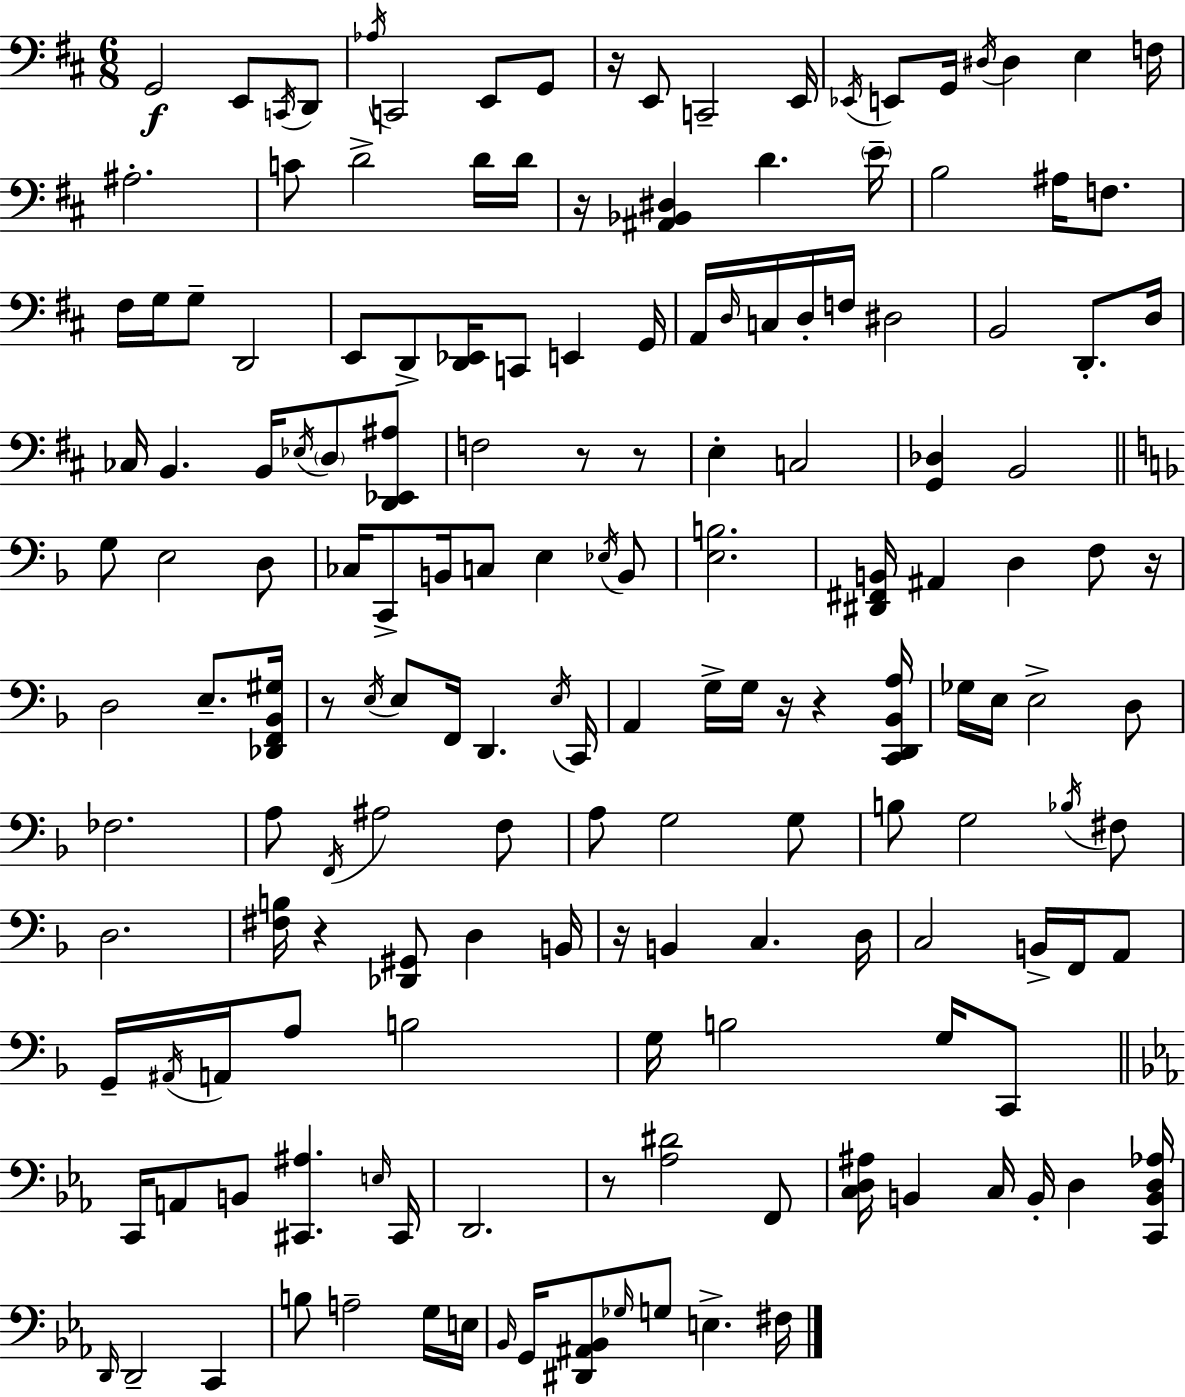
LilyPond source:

{
  \clef bass
  \numericTimeSignature
  \time 6/8
  \key d \major
  g,2\f e,8 \acciaccatura { c,16 } d,8 | \acciaccatura { aes16 } c,2 e,8 g,8 | r16 e,8 c,2-- e,16 | \acciaccatura { ees,16 } e,8 g,16 \acciaccatura { dis16 } dis4 e4 f16 | \break ais2.-. | c'8 d'2-> d'16 d'16 | r16 <ais, bes, dis>4 d'4. \parenthesize e'16-- | b2 ais16 f8. | \break fis16 g16 g8-- d,2 | e,8 d,8-> <d, ees,>16 c,8 e,4 g,16 | a,16 \grace { d16 } c16 d16-. f16 dis2 | b,2 d,8.-. d16 | \break ces16 b,4. b,16 \acciaccatura { ees16 } \parenthesize d8 <d, ees, ais>8 | f2 r8 r8 | e4-. c2 | <g, des>4 b,2 | \break \bar "||" \break \key d \minor g8 e2 d8 | ces16 c,8-> b,16 c8 e4 \acciaccatura { ees16 } b,8 | <e b>2. | <dis, fis, b,>16 ais,4 d4 f8 r16 | \break d2 e8.-- <des, f, bes, gis>16 | r8 \acciaccatura { e16 } e8 f,16 d,4. \acciaccatura { e16 } c,16 | a,4 g16-> g16 r16 r4 <c, d, bes, a>16 | ges16 e16 e2-> d8 | \break fes2. | a8 \acciaccatura { f,16 } ais2 f8 | a8 g2 g8 | b8 g2 \acciaccatura { bes16 } fis8 | \break d2. | <fis b>16 r4 <des, gis,>8 d4 b,16 | r16 b,4 c4. d16 | c2 b,16-> f,16 a,8 | \break g,16-- \acciaccatura { ais,16 } a,16 a8 b2 | g16 b2 g16 c,8 | \bar "||" \break \key c \minor c,16 a,8 b,8 <cis, ais>4. \grace { e16 } cis,16 | d,2. | r8 <aes dis'>2 f,8 | <c d ais>16 b,4 c16 b,16-. d4 <c, b, d aes>16 | \break \grace { d,16 } d,2-- c,4 | b8 a2-- g16 e16 | \grace { bes,16 } g,16 <dis, ais, bes,>8 \grace { ges16 } g8 e4.-> fis16 | \bar "|."
}